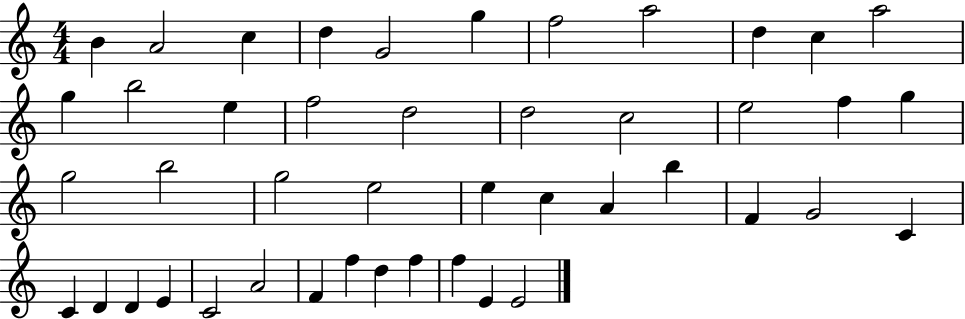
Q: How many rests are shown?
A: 0